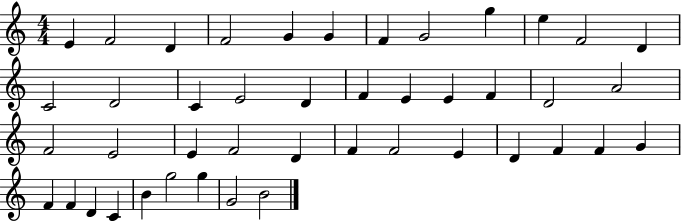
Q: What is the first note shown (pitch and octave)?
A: E4